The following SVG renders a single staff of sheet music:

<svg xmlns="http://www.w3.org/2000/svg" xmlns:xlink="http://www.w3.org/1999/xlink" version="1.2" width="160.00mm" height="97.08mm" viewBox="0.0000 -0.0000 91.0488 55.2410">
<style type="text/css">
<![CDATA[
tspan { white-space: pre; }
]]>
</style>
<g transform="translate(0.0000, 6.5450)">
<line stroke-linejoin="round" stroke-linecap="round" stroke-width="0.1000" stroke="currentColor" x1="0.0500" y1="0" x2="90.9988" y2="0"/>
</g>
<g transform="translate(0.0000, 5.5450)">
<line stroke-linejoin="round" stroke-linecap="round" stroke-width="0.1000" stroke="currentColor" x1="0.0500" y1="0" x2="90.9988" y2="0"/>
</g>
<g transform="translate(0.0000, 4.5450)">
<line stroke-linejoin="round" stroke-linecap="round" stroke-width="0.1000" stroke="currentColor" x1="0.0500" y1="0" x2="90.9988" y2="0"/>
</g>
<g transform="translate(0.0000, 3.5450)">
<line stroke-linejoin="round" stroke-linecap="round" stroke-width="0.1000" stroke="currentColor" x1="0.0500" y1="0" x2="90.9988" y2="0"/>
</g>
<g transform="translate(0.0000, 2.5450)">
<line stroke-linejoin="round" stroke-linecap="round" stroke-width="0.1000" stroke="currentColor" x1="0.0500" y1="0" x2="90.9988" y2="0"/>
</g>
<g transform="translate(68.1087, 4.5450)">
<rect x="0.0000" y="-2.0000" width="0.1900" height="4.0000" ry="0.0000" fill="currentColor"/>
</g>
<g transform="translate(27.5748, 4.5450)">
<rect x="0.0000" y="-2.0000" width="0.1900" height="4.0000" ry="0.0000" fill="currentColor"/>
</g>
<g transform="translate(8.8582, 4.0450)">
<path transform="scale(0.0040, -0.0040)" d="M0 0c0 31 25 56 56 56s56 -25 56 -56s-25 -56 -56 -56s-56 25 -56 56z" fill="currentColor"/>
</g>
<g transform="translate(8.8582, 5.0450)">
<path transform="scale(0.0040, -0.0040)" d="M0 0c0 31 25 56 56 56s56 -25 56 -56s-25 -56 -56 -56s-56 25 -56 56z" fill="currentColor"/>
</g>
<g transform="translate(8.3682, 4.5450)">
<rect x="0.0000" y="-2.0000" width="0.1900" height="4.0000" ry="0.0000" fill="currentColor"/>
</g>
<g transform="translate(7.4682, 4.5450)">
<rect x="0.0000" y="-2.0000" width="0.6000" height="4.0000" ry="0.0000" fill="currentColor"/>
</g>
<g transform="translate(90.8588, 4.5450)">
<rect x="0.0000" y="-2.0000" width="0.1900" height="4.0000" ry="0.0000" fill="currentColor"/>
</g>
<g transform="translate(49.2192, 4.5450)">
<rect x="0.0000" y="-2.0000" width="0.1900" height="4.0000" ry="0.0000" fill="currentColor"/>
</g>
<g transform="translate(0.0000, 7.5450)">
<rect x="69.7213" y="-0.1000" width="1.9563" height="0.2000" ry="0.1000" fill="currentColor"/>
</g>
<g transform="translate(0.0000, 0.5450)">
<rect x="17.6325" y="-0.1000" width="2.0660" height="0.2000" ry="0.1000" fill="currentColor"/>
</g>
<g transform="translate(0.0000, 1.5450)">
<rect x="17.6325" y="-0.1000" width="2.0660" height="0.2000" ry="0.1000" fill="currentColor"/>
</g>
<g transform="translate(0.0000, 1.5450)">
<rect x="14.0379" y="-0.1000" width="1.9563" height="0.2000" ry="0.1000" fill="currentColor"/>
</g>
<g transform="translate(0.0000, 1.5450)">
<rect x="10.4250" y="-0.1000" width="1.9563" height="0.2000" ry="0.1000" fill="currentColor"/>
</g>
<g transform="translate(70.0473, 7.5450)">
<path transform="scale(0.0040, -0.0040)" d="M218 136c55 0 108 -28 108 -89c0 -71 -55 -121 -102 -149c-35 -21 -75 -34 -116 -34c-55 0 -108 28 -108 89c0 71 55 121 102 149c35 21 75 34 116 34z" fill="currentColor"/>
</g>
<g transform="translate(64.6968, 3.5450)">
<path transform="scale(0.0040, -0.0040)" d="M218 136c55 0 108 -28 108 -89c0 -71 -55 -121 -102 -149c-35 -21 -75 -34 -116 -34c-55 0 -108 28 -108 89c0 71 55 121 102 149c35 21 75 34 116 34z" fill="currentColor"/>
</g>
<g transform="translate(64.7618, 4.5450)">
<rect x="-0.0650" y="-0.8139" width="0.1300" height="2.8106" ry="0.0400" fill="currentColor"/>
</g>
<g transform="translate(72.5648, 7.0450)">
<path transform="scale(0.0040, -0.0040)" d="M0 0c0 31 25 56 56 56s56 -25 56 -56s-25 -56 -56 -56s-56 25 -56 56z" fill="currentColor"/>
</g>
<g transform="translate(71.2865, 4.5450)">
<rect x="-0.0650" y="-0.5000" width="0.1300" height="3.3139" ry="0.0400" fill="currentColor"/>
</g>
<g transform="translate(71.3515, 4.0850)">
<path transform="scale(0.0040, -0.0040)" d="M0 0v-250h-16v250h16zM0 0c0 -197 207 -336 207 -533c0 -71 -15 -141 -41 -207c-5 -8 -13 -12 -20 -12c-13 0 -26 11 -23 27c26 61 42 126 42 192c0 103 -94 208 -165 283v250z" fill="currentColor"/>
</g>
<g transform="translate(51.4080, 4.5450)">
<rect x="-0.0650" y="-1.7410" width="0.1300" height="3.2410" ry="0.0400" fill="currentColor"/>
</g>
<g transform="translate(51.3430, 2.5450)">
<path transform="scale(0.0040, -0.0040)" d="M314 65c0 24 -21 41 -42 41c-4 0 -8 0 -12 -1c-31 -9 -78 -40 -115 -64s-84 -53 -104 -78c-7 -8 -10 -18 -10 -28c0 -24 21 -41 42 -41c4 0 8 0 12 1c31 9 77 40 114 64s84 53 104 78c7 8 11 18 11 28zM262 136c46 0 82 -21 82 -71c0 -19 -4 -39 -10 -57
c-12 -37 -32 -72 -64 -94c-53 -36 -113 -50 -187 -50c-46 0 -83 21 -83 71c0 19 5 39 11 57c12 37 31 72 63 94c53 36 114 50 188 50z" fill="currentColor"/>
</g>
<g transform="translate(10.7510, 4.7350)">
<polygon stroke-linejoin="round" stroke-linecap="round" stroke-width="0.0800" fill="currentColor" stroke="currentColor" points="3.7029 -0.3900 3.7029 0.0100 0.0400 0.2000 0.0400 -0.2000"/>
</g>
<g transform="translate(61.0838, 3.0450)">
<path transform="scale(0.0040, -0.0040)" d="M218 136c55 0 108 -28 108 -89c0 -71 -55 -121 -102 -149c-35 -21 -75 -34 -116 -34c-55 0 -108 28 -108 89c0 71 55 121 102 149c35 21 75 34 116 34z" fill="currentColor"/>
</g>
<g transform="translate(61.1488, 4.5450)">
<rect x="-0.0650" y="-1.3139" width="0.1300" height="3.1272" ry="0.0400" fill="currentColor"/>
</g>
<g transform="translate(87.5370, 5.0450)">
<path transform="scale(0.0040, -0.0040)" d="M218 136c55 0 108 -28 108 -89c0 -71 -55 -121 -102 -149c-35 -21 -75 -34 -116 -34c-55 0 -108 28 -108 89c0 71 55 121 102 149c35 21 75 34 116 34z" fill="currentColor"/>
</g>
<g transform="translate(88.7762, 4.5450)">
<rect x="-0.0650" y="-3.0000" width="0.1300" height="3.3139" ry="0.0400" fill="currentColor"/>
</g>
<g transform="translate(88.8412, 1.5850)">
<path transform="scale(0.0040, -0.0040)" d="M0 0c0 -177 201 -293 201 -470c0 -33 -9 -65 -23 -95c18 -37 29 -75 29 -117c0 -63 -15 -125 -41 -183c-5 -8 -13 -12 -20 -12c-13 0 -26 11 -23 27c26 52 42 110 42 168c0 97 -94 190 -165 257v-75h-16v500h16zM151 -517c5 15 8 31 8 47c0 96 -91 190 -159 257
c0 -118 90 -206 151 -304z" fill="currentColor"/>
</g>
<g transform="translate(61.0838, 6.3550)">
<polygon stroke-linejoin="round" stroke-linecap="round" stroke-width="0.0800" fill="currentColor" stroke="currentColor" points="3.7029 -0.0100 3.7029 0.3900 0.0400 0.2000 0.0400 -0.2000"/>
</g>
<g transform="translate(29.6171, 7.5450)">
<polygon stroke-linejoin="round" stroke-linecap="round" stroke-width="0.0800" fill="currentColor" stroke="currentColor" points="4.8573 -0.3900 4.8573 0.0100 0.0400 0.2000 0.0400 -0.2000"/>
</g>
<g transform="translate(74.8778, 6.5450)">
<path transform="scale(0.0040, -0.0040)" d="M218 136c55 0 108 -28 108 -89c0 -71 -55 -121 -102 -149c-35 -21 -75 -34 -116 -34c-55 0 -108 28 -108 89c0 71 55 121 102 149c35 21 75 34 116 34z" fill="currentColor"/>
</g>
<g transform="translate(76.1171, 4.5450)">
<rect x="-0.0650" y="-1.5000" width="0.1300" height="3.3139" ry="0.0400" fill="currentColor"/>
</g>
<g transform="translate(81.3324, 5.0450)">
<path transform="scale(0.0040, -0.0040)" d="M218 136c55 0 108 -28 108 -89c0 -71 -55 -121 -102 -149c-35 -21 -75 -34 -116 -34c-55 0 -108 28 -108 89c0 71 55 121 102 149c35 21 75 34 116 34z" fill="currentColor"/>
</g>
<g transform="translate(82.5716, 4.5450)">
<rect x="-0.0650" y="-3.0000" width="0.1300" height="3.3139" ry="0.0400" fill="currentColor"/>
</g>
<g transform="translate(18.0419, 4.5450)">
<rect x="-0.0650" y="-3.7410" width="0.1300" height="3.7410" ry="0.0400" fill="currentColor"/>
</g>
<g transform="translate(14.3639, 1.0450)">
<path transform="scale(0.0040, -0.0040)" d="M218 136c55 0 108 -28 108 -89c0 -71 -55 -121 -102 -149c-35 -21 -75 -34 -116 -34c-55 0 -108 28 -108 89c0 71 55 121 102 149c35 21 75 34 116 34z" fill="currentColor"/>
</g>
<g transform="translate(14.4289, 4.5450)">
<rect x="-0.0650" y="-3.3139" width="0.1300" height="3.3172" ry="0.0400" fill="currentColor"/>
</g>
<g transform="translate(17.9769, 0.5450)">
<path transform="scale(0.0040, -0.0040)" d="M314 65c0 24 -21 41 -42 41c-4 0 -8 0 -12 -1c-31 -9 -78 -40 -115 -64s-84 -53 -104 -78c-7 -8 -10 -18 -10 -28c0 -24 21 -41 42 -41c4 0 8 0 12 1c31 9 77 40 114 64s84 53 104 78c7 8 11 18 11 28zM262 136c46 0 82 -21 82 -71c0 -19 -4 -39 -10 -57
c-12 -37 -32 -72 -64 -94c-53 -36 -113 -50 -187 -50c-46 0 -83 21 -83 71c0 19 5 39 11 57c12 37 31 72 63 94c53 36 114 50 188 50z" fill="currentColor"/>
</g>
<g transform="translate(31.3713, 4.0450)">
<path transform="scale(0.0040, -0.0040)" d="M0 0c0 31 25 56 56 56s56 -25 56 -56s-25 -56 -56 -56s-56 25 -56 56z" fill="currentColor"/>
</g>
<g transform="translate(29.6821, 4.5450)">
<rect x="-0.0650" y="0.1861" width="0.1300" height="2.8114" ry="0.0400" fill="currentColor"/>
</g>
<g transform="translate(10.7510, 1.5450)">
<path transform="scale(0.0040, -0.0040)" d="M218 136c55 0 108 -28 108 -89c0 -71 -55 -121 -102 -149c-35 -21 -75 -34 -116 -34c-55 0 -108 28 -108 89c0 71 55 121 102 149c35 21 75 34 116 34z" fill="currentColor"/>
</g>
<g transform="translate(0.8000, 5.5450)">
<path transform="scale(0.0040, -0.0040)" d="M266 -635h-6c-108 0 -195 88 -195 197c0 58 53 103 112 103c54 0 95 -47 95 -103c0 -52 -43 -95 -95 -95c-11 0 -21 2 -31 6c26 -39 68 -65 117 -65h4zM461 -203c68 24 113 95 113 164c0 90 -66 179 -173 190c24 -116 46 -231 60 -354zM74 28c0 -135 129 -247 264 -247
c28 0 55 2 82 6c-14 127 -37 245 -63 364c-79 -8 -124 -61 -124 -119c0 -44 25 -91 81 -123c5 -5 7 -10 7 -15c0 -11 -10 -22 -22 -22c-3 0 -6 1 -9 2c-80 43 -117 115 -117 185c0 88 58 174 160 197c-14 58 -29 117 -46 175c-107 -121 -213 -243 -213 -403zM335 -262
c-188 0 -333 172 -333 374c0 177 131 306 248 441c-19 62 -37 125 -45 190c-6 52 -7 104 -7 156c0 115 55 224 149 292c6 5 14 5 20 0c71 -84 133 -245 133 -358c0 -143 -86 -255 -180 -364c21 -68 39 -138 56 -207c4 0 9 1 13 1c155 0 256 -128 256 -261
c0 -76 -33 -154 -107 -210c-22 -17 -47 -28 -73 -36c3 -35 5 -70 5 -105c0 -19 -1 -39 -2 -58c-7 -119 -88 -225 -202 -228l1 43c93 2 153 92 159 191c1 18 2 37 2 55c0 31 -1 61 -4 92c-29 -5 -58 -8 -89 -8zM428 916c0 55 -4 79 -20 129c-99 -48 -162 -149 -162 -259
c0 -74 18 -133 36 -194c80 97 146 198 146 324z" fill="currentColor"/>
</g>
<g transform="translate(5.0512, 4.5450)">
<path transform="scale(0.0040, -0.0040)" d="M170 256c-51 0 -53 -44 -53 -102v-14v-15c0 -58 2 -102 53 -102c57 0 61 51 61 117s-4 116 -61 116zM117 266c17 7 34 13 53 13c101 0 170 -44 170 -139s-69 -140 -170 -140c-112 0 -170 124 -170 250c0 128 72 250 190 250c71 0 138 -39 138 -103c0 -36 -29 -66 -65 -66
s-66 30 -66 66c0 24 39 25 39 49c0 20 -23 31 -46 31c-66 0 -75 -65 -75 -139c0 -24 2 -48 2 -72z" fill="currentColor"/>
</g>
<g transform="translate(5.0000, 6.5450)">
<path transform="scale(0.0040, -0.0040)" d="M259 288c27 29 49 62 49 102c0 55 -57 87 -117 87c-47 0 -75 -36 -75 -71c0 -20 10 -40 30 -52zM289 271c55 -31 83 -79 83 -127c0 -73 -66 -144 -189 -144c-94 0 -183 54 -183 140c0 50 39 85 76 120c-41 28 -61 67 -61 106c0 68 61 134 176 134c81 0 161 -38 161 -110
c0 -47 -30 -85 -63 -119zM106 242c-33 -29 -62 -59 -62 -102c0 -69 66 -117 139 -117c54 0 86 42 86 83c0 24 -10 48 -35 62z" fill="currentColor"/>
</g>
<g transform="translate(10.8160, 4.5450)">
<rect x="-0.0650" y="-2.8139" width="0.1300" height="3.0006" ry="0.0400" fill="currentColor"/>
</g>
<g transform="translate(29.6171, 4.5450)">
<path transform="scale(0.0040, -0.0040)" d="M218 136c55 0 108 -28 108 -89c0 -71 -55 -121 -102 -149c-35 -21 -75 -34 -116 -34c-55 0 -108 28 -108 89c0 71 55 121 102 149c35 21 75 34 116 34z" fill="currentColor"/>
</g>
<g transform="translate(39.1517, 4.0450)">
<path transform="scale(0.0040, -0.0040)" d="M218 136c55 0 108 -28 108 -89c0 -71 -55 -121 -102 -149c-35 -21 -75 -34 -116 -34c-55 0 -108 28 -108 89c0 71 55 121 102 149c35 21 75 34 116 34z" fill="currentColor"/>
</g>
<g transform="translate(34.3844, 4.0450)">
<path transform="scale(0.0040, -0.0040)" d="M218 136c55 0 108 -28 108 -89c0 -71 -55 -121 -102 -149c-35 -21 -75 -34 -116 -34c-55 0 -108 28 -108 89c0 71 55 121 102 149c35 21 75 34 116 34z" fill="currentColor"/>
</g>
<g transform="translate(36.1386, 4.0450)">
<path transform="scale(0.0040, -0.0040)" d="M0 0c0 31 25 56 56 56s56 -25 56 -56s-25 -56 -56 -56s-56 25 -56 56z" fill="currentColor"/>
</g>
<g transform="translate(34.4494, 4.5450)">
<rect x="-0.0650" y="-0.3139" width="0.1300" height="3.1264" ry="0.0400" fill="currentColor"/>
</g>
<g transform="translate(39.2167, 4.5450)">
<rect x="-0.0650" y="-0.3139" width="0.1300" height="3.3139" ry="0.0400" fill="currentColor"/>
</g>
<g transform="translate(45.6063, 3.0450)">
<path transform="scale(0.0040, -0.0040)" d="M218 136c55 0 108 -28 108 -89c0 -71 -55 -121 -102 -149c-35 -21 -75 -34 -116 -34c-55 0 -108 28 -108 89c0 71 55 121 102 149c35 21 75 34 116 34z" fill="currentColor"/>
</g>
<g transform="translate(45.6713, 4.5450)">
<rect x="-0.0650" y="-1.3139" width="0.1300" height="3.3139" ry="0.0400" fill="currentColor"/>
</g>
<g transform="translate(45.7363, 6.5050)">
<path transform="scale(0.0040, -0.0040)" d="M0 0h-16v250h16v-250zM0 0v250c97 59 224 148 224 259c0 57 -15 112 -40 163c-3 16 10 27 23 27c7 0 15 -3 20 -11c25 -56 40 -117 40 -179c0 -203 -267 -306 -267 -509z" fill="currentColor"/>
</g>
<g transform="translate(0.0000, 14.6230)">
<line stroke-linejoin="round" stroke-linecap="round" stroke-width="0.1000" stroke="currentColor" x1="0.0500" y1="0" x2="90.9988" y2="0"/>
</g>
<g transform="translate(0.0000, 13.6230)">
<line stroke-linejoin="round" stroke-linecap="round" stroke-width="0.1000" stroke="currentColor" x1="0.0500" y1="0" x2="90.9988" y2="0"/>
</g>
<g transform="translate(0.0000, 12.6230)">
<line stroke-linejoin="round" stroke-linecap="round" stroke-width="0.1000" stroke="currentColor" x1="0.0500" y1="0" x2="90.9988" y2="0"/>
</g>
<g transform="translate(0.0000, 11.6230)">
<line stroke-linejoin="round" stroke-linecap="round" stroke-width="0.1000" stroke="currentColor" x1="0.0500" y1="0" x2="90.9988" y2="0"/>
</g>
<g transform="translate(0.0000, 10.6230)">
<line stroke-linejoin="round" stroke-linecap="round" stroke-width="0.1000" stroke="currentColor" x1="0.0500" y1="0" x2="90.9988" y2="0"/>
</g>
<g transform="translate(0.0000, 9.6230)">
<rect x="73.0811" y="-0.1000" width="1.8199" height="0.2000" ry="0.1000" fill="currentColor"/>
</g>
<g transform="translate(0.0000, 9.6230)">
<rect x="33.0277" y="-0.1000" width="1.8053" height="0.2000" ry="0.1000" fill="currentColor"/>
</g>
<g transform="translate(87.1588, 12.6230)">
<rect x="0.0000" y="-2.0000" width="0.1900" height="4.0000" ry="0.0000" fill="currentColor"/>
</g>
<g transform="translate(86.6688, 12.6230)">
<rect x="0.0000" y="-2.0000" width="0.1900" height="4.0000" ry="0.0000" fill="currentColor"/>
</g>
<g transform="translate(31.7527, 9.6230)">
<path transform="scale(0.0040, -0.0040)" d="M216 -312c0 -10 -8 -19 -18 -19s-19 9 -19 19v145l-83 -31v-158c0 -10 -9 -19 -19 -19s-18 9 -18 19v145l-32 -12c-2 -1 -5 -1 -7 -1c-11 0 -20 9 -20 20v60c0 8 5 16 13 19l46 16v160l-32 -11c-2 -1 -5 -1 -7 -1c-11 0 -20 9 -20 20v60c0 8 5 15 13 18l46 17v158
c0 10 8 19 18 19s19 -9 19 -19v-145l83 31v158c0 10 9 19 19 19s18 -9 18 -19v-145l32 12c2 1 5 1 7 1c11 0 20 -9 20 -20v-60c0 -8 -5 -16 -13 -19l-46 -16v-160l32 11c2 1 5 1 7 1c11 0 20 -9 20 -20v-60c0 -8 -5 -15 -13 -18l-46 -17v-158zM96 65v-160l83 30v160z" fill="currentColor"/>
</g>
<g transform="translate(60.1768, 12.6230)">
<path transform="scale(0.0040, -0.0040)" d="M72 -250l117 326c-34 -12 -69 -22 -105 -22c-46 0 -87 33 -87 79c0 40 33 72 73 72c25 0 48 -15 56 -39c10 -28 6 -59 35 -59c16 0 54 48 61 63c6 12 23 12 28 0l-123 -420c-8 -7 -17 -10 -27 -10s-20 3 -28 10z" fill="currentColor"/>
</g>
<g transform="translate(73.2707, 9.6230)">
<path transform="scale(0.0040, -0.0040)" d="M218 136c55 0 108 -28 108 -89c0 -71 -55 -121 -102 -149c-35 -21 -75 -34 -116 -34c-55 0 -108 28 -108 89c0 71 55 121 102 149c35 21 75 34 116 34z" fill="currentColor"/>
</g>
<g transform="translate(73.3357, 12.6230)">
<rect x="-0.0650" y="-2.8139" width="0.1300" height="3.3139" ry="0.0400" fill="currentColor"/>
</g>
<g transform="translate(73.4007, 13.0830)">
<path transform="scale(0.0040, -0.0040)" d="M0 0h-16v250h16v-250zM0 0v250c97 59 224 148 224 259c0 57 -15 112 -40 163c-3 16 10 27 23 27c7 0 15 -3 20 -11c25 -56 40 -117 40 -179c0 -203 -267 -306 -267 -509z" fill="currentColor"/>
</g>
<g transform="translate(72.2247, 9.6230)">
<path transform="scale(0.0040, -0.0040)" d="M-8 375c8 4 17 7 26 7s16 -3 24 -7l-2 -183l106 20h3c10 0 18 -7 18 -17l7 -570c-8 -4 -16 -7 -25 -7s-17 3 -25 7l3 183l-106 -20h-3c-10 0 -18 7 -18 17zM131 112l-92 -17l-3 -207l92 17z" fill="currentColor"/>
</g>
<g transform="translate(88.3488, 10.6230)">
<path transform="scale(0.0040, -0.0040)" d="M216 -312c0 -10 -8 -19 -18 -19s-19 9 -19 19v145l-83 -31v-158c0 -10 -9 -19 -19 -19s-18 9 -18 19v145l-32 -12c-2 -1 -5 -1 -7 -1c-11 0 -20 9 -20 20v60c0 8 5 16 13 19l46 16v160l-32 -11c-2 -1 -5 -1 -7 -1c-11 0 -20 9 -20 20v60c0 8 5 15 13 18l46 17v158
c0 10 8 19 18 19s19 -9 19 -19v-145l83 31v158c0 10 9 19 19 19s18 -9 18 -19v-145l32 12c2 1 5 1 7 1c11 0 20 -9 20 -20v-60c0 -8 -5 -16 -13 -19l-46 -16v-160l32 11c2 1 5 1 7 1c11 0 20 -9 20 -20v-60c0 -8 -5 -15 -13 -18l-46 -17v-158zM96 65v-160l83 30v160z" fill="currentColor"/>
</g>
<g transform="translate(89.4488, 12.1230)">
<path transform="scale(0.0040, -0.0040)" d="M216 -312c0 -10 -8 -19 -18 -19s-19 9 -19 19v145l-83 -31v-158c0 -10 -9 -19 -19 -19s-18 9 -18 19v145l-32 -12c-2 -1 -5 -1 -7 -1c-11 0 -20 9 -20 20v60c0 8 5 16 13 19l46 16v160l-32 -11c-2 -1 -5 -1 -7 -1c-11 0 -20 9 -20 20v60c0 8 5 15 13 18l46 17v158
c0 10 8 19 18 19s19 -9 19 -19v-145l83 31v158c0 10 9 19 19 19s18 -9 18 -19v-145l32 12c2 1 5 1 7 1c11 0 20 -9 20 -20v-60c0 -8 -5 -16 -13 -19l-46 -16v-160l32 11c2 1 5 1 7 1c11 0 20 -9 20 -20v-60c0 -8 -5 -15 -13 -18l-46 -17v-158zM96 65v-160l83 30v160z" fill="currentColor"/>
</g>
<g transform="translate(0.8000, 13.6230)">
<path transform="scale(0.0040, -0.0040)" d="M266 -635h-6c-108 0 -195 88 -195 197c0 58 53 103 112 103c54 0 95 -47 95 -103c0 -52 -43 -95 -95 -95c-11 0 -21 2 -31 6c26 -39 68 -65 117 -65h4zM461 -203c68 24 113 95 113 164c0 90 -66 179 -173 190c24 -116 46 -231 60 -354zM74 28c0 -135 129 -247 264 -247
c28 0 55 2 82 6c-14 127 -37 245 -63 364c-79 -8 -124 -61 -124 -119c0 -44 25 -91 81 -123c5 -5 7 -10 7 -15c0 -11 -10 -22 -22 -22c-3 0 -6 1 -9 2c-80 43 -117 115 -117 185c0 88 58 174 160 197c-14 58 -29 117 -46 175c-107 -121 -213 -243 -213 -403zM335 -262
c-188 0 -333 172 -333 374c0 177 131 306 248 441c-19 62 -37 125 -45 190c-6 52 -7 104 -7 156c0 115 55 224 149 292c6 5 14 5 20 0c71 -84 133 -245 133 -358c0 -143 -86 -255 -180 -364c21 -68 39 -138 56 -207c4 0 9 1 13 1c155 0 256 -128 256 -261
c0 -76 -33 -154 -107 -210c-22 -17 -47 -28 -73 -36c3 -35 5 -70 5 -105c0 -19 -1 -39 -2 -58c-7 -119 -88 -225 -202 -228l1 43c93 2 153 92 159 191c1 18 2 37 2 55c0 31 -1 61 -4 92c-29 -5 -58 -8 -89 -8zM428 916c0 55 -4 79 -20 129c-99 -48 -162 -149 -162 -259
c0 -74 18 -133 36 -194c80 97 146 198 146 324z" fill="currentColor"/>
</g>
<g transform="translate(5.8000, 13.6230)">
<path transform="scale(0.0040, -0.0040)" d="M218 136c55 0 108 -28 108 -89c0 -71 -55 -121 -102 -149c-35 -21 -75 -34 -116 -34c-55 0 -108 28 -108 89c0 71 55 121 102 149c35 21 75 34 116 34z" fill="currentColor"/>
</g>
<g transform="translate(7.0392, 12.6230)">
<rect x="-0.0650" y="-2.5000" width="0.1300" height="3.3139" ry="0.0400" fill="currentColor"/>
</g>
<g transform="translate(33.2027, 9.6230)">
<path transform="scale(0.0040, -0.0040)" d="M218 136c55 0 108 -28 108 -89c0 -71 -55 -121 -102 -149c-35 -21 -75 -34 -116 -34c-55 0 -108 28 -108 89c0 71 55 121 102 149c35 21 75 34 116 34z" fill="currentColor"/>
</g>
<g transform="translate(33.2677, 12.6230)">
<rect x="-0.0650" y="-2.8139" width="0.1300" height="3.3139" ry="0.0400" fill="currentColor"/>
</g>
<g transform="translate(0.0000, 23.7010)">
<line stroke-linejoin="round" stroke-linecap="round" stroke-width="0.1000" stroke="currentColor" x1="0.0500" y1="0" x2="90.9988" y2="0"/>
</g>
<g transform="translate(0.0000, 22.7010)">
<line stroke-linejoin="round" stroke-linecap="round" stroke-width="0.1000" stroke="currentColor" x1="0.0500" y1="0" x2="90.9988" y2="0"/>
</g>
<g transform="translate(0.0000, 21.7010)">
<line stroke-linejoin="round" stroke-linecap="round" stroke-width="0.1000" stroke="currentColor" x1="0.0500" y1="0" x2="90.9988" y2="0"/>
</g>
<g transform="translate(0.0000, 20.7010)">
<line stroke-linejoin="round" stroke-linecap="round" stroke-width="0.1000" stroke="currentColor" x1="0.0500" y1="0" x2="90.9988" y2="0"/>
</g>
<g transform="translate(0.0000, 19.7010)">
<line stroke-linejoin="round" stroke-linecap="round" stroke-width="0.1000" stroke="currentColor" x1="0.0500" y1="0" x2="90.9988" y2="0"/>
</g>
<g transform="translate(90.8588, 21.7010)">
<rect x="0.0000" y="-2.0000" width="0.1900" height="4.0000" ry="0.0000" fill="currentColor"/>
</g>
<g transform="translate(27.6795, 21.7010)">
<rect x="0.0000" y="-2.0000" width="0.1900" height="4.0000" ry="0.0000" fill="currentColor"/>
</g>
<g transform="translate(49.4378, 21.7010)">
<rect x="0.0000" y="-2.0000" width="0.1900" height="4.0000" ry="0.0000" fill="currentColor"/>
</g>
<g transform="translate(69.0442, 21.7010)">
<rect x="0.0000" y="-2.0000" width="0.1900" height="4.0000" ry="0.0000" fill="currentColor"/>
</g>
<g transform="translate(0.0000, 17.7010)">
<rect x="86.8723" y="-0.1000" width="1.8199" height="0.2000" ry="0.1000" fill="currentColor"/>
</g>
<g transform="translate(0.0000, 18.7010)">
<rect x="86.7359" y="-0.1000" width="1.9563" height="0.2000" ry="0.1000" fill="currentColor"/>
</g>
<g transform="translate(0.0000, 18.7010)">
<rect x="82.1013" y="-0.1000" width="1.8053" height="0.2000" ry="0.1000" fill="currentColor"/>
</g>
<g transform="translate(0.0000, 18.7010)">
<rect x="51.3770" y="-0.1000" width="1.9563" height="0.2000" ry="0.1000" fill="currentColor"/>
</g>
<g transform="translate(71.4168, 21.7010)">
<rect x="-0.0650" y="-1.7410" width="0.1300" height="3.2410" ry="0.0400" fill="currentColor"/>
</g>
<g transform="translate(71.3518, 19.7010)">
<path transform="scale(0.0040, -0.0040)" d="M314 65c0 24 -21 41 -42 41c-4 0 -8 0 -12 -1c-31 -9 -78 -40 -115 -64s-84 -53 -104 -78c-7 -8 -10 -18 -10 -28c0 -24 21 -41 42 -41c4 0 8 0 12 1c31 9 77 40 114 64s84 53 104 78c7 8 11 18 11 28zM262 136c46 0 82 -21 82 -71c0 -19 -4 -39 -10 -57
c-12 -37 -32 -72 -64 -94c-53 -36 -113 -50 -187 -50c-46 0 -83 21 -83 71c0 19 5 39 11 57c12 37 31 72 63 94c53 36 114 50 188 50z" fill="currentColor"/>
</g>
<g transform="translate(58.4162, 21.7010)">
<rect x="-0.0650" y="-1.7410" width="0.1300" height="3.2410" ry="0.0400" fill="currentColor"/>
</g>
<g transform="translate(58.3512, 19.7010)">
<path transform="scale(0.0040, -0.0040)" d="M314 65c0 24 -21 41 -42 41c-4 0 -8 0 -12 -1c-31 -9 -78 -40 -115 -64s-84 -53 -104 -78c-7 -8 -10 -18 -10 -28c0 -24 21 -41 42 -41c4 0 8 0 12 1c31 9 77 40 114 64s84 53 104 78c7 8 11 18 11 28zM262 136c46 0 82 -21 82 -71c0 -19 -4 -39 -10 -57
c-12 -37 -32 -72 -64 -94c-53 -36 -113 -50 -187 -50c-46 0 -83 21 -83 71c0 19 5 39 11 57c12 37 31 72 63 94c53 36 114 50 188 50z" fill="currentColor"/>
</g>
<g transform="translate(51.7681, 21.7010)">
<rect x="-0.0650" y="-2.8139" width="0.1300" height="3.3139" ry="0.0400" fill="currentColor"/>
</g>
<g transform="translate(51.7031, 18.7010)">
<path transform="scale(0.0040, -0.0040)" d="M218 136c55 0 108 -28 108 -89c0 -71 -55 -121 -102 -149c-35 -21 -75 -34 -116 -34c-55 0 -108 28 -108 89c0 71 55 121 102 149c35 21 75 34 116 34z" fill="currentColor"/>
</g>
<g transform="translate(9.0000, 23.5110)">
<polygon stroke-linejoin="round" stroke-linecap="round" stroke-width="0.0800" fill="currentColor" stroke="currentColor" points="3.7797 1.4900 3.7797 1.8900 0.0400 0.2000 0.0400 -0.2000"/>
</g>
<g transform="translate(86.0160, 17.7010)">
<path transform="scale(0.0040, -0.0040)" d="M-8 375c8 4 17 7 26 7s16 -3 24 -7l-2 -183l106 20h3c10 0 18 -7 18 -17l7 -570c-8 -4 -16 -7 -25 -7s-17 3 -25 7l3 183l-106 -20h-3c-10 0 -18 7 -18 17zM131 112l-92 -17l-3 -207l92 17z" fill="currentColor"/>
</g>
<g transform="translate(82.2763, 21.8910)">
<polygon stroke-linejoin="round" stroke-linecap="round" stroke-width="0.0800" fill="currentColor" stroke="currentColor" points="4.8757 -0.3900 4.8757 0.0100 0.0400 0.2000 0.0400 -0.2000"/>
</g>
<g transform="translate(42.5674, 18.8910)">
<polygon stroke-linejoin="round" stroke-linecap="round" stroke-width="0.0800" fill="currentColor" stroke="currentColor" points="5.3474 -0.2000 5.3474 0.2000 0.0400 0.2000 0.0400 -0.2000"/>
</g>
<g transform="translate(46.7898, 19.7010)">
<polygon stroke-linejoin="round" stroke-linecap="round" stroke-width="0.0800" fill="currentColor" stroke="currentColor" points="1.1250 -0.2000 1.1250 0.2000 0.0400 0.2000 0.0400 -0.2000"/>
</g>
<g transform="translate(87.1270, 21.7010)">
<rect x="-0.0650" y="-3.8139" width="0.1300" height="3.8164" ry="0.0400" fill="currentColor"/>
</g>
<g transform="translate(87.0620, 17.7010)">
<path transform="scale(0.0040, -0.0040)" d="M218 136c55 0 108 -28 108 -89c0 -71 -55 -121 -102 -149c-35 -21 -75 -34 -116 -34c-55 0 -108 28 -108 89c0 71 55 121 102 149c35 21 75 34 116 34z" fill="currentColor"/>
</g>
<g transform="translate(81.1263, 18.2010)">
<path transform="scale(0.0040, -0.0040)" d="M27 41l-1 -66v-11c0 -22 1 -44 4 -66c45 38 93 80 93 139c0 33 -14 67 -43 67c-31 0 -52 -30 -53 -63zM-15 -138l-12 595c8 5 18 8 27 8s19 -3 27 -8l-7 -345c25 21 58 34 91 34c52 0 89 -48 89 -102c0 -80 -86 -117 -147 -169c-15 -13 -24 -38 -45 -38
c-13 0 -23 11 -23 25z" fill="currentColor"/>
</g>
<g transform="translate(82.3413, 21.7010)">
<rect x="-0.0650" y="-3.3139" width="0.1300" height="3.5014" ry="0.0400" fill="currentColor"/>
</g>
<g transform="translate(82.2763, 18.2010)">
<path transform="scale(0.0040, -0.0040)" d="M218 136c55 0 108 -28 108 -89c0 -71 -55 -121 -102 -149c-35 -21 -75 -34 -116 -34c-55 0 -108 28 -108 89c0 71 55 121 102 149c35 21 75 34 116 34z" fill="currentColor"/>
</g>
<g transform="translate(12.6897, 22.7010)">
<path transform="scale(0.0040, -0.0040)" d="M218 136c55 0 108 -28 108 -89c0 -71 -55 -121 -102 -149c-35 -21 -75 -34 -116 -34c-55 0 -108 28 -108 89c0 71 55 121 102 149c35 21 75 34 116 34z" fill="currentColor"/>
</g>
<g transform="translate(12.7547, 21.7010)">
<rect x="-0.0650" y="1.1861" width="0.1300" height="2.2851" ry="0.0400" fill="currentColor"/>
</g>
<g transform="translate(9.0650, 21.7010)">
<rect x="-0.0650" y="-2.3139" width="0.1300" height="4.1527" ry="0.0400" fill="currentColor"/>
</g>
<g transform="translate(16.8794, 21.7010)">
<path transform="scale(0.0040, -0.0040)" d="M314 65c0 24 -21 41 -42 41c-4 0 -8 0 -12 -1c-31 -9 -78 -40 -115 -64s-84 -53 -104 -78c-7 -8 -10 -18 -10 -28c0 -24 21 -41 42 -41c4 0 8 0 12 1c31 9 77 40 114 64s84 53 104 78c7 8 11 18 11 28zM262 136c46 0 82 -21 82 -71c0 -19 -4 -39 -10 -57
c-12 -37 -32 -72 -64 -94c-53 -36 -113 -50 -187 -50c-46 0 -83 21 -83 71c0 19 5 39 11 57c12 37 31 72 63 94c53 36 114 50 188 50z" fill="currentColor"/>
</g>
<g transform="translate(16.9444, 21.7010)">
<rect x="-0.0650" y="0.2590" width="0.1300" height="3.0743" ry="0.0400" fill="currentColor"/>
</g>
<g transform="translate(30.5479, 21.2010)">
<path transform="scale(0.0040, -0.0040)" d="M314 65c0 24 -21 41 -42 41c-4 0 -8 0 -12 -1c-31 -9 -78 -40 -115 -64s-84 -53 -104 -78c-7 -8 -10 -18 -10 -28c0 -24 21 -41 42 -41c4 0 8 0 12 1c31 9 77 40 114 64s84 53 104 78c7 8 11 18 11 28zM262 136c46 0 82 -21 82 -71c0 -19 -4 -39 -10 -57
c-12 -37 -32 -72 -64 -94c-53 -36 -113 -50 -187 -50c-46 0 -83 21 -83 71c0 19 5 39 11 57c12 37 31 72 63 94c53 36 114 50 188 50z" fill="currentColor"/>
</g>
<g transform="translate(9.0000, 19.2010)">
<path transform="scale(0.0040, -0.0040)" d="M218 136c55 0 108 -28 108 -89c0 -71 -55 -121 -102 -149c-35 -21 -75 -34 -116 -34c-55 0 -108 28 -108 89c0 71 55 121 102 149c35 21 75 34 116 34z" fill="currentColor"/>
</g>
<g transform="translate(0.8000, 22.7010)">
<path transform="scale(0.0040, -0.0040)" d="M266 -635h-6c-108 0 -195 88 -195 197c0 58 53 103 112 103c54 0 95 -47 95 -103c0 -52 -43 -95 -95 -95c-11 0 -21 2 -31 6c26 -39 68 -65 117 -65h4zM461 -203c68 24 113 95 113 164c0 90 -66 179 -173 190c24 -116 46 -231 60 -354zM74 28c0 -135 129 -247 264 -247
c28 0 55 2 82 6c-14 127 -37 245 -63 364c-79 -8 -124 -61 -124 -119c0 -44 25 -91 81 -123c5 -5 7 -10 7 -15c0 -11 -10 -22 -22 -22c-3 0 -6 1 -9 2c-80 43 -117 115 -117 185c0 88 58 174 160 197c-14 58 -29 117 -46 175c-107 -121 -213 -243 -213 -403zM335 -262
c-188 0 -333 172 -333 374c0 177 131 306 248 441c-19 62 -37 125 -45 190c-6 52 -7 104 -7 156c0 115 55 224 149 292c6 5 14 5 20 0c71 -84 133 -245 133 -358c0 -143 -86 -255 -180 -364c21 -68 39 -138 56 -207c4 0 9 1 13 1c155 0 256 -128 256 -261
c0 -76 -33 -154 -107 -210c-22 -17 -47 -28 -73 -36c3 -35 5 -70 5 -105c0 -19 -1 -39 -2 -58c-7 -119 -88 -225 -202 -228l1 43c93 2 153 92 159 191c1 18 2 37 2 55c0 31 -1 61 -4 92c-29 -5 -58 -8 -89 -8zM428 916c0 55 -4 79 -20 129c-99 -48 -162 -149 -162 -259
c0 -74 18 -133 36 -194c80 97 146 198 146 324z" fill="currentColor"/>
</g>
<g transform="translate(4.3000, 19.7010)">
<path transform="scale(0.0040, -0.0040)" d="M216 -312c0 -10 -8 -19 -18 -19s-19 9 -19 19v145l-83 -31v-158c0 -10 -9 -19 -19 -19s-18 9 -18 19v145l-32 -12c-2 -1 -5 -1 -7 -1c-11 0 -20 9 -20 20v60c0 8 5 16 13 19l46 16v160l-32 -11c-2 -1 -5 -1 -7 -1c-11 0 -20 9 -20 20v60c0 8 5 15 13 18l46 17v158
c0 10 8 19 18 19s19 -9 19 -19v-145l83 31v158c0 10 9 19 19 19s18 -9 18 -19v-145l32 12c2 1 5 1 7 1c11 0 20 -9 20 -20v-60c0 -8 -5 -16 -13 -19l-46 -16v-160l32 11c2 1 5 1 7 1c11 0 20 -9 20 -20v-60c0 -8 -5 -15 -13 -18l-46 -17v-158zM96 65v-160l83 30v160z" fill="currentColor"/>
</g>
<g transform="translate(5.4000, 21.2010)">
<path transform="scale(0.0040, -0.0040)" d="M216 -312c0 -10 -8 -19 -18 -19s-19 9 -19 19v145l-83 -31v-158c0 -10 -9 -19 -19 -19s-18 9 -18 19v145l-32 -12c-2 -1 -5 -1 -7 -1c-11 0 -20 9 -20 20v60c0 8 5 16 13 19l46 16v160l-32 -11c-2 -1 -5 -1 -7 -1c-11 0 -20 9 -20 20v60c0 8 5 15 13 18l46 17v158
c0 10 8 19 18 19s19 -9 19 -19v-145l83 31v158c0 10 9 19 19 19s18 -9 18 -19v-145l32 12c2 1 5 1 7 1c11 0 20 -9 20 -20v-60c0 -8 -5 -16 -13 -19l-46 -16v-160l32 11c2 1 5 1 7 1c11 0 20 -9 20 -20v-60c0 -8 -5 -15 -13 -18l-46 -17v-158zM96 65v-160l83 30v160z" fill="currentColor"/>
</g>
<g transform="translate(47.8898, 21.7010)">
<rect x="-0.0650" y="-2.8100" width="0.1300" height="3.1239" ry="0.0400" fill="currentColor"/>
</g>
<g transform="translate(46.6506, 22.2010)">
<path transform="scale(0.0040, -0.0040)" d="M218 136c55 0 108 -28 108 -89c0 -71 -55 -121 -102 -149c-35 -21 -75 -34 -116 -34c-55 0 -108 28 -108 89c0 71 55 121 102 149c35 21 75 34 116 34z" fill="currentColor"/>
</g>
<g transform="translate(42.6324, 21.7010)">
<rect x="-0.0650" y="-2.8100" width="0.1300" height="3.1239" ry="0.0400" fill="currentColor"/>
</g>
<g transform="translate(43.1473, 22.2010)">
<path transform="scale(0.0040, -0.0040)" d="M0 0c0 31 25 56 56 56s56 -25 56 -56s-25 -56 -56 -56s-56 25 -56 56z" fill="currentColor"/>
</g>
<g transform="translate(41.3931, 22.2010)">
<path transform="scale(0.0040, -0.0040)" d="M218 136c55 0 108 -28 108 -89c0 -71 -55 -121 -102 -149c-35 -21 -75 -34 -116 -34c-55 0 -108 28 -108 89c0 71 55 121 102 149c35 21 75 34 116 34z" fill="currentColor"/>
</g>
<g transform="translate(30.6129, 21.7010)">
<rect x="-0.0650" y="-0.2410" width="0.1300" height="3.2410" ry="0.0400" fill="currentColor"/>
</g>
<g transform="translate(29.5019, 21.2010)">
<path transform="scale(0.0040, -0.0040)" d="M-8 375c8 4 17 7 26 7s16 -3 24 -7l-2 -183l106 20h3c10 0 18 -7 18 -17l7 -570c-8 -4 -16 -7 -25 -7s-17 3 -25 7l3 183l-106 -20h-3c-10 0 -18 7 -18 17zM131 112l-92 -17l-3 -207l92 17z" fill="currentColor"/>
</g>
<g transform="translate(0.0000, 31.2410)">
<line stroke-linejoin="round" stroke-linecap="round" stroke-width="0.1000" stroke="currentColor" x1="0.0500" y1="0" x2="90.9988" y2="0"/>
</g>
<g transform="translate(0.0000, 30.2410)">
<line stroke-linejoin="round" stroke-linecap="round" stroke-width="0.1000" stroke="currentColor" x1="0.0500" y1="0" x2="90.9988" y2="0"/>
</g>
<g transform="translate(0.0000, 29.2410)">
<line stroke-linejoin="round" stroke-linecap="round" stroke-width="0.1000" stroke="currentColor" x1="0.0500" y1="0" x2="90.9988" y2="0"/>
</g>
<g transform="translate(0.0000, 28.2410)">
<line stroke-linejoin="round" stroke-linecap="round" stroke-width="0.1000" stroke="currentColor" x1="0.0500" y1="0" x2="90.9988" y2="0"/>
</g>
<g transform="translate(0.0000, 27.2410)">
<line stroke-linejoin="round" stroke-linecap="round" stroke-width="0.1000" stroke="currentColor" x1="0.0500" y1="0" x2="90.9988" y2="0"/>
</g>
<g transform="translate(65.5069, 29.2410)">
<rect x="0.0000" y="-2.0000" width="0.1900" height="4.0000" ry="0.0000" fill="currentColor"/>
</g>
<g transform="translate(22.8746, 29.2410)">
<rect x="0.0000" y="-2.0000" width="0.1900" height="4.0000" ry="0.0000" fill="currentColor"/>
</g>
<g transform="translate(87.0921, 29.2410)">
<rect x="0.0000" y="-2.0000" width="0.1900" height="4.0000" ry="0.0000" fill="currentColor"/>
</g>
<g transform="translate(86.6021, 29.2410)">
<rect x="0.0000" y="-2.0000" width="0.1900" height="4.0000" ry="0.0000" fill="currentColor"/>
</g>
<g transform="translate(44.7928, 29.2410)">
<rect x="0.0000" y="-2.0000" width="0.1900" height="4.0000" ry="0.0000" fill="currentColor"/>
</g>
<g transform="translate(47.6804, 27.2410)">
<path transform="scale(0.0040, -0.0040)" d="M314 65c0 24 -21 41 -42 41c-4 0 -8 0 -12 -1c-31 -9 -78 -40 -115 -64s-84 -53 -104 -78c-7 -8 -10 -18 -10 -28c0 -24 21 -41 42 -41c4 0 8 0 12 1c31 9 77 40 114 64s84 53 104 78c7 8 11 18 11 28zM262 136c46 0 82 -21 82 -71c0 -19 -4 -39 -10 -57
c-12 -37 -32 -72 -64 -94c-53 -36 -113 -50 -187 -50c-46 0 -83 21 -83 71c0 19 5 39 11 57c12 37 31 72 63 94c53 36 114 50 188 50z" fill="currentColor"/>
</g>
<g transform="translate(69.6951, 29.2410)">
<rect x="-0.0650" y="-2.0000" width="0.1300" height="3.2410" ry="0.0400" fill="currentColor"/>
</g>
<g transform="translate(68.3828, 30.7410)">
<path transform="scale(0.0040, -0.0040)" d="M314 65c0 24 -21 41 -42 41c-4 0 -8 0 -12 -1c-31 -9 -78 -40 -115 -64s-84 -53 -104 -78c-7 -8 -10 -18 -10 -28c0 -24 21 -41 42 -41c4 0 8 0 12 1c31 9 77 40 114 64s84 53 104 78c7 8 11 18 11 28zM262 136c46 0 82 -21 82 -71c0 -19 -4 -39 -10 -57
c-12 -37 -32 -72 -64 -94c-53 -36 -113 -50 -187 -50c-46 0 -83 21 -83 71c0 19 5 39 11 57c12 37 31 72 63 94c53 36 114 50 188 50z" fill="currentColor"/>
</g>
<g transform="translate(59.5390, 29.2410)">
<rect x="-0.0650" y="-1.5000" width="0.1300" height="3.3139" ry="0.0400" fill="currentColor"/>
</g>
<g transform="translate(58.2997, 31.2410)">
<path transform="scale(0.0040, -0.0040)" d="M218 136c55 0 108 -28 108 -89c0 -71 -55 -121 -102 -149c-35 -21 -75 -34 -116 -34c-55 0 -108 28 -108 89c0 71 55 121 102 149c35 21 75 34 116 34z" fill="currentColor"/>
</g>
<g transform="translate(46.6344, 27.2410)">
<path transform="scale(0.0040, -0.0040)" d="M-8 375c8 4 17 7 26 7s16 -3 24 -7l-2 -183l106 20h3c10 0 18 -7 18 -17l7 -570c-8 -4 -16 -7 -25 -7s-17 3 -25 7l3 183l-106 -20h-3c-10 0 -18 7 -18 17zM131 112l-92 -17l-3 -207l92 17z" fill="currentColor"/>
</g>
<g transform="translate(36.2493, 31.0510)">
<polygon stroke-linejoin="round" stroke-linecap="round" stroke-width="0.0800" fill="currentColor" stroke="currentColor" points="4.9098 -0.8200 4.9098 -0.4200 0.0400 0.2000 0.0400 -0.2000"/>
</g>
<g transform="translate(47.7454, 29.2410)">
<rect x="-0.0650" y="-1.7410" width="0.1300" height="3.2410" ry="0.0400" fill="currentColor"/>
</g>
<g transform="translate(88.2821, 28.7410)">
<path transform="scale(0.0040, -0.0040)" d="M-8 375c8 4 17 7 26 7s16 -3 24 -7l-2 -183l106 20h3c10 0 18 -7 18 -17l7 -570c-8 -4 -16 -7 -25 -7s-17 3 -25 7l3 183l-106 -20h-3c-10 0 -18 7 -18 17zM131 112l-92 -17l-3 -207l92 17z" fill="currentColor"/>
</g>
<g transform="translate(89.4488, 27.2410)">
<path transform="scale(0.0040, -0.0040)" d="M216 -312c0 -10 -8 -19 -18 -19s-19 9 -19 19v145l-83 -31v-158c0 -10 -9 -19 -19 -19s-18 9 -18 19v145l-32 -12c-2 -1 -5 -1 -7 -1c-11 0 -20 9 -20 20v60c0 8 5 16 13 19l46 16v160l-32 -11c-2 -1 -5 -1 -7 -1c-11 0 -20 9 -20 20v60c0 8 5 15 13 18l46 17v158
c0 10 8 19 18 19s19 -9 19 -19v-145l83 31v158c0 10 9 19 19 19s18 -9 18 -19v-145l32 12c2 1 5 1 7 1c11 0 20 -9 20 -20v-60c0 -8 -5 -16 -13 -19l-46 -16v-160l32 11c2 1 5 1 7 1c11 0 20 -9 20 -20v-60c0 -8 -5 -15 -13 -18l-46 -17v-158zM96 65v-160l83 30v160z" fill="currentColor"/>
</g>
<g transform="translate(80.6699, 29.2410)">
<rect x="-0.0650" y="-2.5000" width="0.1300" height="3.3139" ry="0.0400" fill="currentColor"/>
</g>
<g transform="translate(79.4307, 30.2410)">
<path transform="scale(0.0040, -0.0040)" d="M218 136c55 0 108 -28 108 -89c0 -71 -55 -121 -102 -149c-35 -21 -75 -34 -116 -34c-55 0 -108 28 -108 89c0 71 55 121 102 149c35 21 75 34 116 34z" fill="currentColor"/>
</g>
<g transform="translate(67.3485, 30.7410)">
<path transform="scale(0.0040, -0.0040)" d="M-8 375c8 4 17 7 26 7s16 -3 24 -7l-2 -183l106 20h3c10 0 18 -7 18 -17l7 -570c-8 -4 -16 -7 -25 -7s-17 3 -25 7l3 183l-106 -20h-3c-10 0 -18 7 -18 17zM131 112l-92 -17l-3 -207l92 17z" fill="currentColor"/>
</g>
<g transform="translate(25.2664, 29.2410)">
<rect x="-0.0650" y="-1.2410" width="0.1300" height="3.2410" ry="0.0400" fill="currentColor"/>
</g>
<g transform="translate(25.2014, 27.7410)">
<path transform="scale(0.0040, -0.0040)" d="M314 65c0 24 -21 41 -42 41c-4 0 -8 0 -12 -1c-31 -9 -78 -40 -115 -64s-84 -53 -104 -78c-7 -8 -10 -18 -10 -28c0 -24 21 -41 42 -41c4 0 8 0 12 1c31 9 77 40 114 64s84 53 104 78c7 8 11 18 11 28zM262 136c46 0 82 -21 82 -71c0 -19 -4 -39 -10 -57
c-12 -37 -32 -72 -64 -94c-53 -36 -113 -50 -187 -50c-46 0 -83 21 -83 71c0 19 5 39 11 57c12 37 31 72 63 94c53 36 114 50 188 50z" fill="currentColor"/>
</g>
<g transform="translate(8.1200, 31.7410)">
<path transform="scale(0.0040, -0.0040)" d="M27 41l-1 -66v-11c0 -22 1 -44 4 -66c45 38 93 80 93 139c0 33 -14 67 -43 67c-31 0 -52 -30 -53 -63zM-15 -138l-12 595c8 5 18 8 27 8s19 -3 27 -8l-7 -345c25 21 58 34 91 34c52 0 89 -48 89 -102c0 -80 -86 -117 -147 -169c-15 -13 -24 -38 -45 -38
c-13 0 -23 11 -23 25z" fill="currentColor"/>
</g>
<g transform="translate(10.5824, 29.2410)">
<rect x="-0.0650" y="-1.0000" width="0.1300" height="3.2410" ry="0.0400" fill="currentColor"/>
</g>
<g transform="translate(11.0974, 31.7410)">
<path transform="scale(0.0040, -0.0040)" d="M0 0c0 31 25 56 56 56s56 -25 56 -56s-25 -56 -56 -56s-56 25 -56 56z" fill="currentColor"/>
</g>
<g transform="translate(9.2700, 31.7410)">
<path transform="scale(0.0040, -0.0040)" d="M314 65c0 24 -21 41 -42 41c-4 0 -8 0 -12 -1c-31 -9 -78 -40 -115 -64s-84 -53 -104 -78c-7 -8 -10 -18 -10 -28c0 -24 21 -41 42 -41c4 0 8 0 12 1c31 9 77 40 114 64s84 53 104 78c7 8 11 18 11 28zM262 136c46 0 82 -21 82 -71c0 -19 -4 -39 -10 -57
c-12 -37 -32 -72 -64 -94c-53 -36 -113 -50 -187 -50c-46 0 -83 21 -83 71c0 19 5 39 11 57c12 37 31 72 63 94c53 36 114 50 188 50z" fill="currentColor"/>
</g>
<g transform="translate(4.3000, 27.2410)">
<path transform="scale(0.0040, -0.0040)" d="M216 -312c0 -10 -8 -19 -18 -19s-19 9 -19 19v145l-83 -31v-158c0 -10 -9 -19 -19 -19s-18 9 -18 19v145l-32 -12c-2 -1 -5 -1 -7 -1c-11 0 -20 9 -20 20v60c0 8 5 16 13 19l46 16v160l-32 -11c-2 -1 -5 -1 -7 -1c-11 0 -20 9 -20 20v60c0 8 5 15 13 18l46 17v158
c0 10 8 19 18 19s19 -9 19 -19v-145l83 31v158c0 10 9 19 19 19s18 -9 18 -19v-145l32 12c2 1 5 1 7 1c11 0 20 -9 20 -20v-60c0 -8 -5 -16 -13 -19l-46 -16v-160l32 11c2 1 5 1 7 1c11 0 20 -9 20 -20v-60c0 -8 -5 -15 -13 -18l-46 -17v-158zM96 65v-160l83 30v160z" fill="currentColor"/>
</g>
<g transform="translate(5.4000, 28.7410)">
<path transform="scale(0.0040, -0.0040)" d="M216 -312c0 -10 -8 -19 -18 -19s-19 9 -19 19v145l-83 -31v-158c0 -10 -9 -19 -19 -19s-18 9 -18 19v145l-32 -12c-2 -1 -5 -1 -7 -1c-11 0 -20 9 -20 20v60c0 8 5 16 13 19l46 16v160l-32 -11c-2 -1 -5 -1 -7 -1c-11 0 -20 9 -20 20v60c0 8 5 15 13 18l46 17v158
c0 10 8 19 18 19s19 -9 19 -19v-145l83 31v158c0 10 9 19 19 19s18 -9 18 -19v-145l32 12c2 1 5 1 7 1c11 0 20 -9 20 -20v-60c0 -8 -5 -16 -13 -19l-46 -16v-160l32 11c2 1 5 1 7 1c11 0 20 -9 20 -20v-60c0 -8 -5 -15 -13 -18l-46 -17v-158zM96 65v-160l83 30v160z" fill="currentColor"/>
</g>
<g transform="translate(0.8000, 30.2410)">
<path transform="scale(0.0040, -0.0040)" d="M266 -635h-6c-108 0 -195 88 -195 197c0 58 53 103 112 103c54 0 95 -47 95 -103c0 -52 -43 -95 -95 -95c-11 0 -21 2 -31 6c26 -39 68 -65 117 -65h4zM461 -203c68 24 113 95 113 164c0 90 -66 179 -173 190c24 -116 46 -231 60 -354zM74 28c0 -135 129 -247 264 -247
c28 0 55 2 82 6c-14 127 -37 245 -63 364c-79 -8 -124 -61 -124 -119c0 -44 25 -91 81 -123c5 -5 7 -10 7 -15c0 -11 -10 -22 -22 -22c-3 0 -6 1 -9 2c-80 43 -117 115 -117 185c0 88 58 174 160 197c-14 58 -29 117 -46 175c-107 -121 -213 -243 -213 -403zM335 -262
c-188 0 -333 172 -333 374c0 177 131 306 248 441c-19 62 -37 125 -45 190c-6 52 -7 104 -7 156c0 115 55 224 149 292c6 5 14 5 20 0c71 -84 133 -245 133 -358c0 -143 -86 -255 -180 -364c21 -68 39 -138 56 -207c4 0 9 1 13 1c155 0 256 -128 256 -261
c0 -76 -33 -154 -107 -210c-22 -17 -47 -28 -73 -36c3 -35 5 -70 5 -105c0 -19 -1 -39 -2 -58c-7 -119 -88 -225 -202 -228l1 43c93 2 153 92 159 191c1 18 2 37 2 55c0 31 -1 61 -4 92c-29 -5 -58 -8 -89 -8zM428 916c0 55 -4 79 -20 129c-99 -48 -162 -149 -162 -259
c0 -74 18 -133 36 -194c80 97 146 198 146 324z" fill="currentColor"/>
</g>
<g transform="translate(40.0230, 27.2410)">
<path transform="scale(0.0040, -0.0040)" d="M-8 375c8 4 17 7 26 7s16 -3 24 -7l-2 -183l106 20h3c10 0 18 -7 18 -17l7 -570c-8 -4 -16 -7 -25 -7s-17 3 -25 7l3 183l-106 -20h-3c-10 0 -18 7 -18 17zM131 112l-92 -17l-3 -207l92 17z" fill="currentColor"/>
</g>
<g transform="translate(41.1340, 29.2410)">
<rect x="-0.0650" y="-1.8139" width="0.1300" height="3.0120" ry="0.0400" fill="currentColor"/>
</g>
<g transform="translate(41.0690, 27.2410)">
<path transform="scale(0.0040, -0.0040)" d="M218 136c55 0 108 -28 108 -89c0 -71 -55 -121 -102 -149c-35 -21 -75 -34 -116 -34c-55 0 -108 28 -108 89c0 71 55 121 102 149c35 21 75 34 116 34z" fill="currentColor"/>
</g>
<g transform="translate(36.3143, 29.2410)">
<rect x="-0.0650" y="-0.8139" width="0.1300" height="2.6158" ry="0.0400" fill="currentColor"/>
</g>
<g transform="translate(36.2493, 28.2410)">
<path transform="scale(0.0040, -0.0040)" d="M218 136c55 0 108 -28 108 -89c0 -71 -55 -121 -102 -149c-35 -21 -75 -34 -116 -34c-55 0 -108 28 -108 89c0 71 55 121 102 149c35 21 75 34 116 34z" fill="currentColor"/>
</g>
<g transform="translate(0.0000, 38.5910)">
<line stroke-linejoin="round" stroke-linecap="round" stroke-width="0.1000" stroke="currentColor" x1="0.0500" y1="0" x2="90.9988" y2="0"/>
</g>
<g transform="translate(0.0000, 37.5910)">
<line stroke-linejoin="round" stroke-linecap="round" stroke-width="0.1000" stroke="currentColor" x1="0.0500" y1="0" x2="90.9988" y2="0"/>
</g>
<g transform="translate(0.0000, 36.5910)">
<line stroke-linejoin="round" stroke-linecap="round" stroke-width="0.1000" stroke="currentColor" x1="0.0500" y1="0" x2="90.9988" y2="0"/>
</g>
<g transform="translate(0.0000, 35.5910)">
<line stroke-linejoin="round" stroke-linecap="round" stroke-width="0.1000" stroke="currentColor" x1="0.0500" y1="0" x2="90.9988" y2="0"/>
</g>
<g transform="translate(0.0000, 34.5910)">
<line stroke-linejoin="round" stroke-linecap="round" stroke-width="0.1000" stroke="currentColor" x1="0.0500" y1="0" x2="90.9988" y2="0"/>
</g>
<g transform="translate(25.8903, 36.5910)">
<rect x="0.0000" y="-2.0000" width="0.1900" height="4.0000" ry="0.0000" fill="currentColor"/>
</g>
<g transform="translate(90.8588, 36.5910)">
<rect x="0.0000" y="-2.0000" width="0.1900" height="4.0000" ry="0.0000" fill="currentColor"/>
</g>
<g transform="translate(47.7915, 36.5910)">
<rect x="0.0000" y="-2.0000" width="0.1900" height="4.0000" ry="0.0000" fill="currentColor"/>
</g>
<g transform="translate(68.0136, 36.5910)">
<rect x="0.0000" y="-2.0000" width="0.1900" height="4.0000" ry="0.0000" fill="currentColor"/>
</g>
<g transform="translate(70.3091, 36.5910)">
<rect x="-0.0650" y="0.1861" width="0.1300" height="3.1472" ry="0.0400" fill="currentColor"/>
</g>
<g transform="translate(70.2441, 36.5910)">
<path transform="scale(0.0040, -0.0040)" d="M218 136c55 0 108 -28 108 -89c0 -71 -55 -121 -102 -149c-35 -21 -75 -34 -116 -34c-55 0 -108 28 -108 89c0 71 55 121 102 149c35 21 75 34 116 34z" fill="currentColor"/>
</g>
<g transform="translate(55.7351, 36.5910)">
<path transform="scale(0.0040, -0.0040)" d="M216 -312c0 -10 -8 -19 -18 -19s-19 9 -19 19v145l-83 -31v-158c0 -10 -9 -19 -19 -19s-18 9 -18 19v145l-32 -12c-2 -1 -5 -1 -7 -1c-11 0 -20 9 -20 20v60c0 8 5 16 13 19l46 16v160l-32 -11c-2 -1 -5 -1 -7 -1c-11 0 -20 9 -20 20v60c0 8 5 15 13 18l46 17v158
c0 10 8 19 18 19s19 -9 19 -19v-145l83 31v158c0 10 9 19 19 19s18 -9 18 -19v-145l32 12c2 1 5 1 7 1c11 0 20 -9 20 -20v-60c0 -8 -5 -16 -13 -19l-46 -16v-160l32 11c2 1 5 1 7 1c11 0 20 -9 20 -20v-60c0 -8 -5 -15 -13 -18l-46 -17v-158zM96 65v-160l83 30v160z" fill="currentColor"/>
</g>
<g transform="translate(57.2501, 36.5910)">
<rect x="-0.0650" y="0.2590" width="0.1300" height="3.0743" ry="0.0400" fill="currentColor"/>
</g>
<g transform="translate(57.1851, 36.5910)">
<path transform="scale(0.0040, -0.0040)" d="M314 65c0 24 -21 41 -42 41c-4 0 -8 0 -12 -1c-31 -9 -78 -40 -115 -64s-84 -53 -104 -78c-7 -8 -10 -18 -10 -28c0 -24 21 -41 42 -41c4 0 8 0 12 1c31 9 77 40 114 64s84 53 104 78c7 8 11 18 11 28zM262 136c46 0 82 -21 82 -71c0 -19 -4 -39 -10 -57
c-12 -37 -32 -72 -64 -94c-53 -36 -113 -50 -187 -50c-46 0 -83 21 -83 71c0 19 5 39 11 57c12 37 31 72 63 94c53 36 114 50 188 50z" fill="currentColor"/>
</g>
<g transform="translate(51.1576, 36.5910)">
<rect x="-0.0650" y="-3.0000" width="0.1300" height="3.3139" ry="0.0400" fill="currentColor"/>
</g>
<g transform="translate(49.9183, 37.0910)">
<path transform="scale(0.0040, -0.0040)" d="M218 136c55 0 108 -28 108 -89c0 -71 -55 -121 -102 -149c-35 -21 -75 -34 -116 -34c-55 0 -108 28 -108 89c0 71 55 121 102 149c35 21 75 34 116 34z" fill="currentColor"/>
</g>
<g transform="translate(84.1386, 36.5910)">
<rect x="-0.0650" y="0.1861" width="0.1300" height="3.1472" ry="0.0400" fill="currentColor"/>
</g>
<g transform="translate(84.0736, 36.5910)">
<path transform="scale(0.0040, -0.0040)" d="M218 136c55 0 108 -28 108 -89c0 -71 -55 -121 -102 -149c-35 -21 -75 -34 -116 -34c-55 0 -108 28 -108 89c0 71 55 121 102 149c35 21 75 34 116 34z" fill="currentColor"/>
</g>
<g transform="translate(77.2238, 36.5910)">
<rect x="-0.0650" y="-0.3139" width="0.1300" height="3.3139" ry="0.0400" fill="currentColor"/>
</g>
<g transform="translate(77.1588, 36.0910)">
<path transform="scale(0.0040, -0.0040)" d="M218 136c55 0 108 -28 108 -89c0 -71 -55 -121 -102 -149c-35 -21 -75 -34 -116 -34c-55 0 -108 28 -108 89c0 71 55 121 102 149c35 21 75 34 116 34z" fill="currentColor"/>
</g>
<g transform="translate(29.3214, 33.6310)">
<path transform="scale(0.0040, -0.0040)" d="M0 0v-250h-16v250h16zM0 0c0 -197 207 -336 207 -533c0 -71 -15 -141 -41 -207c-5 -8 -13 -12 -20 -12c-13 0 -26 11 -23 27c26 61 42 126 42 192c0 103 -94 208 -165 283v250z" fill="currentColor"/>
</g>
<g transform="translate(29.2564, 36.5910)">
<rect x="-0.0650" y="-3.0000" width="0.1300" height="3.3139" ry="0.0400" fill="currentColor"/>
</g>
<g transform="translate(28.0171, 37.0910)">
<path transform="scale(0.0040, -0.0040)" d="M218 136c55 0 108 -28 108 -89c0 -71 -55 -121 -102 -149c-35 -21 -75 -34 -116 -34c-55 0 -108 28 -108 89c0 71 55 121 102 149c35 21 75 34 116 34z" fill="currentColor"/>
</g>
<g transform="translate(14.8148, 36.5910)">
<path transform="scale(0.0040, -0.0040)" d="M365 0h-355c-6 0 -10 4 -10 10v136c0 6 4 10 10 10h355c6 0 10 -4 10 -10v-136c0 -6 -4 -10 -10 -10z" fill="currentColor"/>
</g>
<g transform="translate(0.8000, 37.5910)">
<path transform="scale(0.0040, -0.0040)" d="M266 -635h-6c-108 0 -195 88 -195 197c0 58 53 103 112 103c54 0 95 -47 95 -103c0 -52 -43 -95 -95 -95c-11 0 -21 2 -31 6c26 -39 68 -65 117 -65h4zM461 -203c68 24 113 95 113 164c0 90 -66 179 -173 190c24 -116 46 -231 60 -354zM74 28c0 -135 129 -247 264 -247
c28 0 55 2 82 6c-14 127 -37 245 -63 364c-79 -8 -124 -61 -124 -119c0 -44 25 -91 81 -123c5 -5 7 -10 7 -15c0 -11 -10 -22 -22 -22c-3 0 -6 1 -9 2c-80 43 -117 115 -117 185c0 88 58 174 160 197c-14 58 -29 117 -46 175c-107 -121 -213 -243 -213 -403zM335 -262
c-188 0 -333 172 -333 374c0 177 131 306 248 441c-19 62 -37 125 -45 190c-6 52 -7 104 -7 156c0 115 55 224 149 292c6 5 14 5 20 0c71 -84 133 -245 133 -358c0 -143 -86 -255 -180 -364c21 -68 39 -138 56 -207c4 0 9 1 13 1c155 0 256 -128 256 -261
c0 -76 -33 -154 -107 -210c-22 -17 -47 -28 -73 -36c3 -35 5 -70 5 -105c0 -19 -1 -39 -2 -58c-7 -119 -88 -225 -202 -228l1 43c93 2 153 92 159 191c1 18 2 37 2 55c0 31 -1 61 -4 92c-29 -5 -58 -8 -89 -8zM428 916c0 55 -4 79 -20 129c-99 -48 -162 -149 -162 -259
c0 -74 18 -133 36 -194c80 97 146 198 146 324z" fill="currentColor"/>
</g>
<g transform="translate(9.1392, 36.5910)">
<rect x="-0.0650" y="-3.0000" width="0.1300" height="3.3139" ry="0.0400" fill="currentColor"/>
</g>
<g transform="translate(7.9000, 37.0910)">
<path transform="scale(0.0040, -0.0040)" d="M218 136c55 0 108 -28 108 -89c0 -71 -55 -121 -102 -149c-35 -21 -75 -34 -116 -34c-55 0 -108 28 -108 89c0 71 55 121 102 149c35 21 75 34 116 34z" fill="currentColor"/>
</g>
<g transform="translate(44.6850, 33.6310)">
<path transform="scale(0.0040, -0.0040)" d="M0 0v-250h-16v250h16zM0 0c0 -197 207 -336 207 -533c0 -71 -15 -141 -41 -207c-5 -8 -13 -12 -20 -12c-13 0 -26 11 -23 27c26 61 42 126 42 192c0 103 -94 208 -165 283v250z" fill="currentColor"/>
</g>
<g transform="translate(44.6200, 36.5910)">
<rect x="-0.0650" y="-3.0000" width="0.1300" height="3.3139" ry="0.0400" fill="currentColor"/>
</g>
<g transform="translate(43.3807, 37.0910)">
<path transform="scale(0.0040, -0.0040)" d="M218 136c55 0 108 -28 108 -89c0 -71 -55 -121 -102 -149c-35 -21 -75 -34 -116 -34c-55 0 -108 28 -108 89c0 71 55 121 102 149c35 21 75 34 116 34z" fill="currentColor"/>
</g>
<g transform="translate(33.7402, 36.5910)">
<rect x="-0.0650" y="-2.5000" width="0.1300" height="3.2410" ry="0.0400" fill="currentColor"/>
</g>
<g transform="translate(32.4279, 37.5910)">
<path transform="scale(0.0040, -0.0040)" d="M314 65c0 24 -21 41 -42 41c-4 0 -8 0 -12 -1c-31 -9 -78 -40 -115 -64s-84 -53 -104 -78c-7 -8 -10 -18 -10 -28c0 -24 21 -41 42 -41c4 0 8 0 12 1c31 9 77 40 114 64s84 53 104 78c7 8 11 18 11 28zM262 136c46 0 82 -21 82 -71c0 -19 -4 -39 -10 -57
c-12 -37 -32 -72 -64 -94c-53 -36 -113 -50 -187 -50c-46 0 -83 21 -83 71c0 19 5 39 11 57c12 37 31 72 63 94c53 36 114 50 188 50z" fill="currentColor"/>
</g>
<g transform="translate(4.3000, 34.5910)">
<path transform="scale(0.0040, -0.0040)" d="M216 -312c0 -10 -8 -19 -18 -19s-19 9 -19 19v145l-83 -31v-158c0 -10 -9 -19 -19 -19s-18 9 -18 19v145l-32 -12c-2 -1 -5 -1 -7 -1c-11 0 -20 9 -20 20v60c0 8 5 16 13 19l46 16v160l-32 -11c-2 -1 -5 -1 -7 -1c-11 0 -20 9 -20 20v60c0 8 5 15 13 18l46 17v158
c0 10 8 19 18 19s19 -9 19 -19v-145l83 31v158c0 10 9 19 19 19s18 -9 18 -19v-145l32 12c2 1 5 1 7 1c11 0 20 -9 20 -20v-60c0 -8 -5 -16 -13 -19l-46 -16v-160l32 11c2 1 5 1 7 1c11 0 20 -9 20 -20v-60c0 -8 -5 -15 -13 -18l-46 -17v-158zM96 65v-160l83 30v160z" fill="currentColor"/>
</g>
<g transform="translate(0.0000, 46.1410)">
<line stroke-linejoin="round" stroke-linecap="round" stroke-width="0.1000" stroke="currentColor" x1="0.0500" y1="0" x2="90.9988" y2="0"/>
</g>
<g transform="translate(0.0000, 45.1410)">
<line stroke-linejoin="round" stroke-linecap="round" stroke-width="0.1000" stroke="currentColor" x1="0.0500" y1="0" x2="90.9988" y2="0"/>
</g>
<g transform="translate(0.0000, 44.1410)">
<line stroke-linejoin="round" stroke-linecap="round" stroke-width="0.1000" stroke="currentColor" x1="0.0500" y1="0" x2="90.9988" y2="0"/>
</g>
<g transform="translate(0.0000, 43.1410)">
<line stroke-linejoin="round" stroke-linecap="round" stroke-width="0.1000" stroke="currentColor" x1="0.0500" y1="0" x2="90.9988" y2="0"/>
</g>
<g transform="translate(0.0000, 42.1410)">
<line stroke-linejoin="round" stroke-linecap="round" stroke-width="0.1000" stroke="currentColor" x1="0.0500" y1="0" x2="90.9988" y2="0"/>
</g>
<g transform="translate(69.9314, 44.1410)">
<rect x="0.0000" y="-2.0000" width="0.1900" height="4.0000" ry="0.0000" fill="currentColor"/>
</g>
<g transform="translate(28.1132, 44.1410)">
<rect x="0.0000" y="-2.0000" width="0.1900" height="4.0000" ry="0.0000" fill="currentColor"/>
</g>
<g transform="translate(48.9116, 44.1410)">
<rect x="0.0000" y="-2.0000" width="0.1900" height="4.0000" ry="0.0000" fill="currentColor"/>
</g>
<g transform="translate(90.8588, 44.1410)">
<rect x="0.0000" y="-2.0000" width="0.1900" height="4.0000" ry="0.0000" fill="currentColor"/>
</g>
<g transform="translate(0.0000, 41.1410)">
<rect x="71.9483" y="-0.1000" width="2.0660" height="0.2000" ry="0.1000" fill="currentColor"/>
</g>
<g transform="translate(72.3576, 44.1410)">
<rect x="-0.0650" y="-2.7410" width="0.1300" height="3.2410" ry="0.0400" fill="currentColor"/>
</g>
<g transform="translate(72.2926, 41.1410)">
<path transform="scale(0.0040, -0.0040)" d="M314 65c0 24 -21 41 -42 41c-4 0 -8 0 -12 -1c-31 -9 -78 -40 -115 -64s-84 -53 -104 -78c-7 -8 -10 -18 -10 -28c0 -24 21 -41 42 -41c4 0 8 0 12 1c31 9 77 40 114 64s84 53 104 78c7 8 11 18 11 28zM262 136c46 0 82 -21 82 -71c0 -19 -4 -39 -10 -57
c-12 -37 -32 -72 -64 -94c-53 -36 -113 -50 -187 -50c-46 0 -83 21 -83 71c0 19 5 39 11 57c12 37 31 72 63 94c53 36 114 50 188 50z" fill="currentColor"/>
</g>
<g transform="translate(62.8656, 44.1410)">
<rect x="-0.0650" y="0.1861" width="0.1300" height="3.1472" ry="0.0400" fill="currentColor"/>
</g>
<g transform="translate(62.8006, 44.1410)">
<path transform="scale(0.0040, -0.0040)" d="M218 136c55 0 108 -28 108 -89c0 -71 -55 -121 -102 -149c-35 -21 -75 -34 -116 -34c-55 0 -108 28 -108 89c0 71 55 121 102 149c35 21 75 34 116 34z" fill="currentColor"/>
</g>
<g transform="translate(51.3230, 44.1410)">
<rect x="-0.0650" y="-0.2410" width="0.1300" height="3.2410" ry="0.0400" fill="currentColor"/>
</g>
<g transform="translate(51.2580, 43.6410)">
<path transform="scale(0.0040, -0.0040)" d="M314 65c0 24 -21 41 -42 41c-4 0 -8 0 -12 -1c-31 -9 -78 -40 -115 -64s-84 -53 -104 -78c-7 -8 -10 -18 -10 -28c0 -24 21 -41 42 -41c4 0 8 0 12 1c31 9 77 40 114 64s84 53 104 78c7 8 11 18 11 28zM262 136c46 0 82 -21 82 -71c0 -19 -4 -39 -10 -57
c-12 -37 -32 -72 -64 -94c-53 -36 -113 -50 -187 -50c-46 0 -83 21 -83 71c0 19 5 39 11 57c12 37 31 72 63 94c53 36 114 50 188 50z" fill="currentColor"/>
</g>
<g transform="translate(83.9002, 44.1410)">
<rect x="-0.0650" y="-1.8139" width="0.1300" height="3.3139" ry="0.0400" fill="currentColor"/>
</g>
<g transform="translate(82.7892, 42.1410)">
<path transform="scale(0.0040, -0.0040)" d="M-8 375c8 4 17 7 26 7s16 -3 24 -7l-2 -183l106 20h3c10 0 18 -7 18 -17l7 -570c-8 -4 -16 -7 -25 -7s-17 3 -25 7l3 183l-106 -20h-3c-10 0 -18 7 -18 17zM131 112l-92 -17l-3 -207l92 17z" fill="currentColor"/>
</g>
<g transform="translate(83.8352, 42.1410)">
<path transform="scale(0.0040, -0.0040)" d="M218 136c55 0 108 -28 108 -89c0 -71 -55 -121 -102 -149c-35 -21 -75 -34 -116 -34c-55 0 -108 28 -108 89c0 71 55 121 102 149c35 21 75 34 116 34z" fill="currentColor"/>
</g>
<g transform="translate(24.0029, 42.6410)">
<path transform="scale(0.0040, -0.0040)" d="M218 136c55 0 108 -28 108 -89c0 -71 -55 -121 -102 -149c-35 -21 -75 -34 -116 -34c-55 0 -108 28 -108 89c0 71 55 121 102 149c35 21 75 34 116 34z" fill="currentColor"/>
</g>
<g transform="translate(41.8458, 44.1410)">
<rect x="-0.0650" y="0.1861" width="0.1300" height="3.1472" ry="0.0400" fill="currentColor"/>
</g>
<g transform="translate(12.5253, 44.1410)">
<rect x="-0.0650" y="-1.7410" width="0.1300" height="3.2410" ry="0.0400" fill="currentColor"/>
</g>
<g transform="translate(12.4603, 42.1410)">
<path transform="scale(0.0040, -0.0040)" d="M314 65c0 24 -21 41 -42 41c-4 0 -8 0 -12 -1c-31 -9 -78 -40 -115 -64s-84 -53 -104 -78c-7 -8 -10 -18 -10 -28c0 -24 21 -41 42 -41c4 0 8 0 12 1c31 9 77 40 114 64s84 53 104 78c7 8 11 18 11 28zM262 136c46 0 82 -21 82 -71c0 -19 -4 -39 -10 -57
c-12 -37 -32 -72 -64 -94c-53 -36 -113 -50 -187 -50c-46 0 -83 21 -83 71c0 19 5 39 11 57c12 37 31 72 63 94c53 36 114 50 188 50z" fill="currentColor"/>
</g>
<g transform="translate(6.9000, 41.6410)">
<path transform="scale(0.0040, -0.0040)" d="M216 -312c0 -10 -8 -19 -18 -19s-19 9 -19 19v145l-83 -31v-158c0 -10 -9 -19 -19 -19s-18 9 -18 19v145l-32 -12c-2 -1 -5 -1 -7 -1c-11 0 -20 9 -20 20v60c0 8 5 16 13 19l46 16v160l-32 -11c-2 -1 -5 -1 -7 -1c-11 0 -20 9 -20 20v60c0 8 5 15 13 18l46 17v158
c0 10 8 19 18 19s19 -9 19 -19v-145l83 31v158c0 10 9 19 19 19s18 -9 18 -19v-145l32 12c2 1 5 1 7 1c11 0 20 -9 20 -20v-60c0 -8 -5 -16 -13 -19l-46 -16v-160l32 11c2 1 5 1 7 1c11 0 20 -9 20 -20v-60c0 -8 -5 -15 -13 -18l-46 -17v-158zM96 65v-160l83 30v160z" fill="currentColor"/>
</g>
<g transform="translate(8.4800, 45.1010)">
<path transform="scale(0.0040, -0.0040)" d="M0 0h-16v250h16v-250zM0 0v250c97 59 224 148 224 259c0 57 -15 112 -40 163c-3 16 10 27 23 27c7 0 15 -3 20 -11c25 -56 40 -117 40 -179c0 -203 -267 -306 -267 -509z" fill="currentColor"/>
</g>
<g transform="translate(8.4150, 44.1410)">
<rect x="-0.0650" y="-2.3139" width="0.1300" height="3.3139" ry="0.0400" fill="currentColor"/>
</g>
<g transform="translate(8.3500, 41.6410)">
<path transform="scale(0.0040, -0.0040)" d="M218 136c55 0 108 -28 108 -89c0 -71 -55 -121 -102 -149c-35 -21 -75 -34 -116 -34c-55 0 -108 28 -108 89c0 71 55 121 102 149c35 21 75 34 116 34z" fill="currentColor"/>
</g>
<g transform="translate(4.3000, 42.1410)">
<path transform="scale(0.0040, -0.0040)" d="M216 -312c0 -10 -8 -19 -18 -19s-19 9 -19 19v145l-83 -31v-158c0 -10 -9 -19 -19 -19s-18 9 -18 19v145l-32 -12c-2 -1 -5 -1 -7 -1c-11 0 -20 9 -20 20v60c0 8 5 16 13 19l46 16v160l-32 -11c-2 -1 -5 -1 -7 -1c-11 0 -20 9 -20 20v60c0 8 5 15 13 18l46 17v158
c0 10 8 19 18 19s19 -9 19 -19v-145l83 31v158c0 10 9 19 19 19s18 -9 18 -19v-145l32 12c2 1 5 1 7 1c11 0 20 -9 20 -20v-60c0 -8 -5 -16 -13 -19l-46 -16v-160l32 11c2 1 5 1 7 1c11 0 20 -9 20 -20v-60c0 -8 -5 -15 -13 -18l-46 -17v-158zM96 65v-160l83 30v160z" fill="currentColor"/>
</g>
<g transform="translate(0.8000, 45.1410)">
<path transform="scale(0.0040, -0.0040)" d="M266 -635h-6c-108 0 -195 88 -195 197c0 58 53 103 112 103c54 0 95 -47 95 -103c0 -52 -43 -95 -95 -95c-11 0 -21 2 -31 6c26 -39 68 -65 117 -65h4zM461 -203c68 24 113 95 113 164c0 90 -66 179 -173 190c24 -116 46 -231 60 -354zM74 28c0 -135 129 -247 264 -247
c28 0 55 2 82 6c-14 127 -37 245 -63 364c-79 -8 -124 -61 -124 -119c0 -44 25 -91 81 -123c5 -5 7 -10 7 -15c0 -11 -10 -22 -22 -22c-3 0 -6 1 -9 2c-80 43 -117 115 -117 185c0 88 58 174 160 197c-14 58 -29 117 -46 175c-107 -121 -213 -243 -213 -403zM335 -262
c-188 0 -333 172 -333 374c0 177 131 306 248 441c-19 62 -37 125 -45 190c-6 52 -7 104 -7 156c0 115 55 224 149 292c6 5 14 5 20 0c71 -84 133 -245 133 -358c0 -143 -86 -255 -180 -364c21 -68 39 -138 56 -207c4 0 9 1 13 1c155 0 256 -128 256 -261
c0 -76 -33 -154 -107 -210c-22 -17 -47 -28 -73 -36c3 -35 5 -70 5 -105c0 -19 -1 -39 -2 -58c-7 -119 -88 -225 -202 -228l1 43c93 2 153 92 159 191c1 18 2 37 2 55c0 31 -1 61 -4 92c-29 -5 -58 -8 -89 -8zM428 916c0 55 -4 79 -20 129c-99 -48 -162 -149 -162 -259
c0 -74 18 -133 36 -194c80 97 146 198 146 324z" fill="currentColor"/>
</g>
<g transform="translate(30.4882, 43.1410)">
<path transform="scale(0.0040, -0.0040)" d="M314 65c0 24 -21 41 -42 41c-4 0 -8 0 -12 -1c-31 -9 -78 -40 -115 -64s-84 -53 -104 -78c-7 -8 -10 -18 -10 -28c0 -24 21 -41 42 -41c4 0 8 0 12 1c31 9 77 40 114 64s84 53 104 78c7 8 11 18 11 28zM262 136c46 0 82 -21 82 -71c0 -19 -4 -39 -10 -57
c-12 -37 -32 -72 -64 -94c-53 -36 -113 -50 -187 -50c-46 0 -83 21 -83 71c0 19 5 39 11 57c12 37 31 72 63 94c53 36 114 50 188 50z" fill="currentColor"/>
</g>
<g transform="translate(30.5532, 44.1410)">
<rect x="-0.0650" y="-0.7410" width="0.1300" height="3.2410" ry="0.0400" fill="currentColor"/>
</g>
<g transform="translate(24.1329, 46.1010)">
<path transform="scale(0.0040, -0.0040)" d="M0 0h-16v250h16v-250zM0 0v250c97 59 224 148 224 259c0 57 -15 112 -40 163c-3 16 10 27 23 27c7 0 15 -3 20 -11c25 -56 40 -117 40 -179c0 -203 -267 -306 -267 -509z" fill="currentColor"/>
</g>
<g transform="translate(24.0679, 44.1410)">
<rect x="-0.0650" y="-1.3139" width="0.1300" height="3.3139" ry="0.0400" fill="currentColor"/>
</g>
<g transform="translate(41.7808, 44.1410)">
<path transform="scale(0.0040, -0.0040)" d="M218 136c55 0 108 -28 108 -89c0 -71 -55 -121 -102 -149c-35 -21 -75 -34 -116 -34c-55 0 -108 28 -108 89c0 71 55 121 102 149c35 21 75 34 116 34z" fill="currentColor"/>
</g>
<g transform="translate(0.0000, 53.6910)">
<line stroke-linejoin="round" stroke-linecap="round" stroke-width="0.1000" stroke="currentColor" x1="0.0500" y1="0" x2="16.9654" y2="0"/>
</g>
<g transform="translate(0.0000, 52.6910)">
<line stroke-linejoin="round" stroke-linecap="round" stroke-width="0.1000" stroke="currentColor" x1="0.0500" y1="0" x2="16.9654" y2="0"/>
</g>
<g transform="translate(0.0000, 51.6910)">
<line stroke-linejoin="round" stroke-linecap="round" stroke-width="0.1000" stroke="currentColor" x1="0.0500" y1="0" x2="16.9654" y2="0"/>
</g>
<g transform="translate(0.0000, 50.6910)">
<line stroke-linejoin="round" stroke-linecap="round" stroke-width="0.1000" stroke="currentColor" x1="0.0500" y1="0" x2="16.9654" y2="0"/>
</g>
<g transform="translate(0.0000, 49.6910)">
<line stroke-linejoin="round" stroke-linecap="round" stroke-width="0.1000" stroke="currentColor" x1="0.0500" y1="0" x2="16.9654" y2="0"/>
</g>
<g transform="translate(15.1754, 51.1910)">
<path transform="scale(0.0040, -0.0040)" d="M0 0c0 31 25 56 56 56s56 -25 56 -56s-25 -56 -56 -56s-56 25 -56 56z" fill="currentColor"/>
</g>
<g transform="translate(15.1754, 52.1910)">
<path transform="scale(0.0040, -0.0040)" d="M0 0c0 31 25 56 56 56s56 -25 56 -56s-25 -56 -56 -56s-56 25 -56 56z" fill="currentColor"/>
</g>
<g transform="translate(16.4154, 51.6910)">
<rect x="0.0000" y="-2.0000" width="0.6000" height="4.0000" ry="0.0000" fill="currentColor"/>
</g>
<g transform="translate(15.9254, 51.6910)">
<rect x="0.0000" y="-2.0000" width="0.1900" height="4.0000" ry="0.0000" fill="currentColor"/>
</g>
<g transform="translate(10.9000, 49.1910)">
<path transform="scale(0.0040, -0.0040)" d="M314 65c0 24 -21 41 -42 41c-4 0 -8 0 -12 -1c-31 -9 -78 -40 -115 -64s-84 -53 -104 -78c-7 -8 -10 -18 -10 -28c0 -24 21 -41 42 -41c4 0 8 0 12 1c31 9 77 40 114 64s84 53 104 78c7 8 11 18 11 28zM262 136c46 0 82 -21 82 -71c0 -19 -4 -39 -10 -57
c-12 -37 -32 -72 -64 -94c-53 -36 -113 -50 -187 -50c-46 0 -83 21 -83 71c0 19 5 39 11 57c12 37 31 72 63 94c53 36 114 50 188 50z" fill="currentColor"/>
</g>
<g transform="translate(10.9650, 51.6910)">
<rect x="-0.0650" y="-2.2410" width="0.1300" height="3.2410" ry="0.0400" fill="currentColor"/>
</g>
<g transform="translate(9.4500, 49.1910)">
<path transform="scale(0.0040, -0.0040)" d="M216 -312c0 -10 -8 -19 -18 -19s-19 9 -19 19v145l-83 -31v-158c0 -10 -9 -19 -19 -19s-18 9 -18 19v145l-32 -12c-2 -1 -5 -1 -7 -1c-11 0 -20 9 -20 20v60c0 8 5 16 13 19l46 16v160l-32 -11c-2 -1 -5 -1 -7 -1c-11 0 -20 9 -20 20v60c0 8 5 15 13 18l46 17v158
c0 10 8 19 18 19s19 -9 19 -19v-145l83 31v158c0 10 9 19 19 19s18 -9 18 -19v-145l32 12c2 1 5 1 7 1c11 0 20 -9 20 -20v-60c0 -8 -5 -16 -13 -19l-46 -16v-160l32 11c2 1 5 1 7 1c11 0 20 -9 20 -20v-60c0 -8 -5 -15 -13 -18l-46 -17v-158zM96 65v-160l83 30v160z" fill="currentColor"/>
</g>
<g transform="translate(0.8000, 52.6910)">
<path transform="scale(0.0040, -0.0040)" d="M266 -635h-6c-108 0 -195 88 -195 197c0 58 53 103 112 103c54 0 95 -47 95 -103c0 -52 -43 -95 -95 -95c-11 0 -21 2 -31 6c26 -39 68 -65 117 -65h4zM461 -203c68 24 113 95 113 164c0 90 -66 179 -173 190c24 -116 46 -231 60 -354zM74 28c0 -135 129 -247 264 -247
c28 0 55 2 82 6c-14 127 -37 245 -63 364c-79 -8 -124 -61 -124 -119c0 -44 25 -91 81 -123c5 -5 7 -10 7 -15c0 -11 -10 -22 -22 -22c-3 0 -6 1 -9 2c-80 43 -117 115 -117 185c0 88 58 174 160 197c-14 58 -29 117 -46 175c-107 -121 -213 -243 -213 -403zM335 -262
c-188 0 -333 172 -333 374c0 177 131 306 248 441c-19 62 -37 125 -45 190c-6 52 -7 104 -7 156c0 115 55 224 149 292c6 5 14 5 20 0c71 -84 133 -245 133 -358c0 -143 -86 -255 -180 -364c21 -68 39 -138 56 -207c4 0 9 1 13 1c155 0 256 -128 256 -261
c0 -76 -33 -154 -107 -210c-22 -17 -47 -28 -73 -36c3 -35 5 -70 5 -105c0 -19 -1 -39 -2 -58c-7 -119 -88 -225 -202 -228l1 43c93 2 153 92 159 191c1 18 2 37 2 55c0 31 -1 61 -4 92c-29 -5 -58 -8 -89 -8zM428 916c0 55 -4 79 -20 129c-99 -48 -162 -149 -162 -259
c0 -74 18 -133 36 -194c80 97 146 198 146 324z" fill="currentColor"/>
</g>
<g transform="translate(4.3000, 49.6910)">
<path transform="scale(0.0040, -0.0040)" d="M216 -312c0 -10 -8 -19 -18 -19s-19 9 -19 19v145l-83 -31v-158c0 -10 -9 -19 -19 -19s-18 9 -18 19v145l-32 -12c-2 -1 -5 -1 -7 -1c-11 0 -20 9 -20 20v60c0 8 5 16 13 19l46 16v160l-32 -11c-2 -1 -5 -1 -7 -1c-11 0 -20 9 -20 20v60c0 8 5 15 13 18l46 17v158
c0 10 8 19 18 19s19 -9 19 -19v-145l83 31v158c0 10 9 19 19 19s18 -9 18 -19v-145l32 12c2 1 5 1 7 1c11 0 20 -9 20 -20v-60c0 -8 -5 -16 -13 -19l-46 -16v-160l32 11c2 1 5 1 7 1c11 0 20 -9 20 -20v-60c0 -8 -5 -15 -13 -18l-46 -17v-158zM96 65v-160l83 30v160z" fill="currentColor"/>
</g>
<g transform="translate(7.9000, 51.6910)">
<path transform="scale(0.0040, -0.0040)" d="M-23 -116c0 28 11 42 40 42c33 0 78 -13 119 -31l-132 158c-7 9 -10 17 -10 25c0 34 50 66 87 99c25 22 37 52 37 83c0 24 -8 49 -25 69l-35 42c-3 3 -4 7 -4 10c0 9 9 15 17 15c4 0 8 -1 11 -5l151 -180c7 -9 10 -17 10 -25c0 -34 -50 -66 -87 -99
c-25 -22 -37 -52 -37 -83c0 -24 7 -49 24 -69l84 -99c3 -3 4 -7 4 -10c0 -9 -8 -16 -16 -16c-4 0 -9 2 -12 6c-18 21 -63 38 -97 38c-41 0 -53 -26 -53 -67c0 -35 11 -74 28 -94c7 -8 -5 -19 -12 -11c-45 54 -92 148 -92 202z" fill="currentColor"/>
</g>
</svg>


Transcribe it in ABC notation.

X:1
T:
M:6/8
L:1/8
K:C
|: a b c'4 | B3/2 c3/2 c2 e | f4 e d | C3/2 E2 A2 A/2 |
G2 ^a2 z =a ||
K:D
g G B4 | =c4 A3/2 A/2 | a2 f4 | f4 _b =c' |
_D6 | e4 d =f | =f4 E2 | =F4 G2 ||
K:Em
A2 z4 | A G4 A | A2 ^B4 | B2 c2 B2 |
^g f4 e | d4 B2 | c4 B2 | a4 =f2 |
z2 ^g4 :|